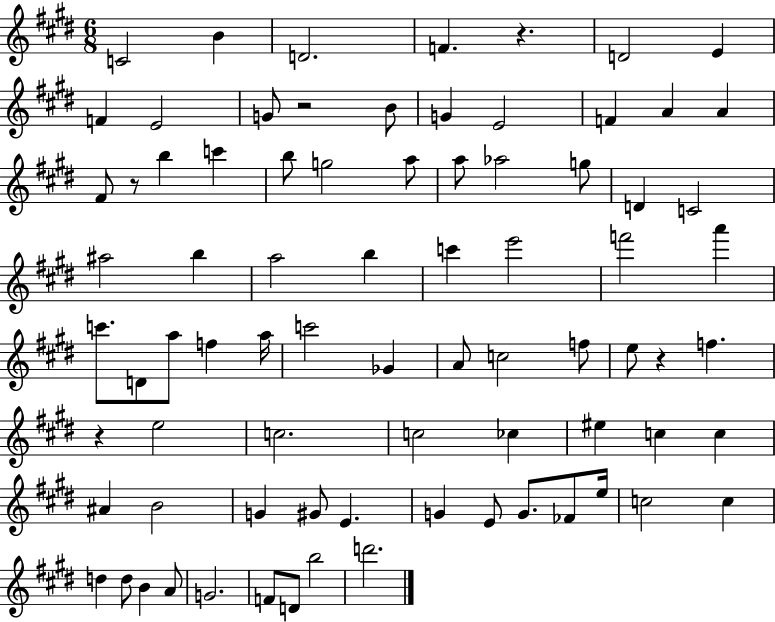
X:1
T:
M:6/8
L:1/8
K:E
=C4 B2 | =D6 | =F3 z3 | =D4 E2 |
=F2 E4 | =G z4 B | =G2 E4 | =F2 A2 A2 |
F z b2 =c'2 | b =g4 a | a _a4 =g | =D2 =C4 |
^a4 b2 | a4 b2 | =c'2 e'4 | =f'4 a'2 |
=c'3/2 =D a =f2 a/2 | =c'4 _G2 | A =c4 =f | e z2 =f3 |
z2 e4 | =c6 | =c4 _c2 | ^e2 =c2 =c2 |
^A2 B4 | =G2 ^G E3 | =G2 E =G3/2 _F e/2 | =c4 =c2 |
=d2 =d B2 A | =G6 | =F =D b4 | =d'6 |]